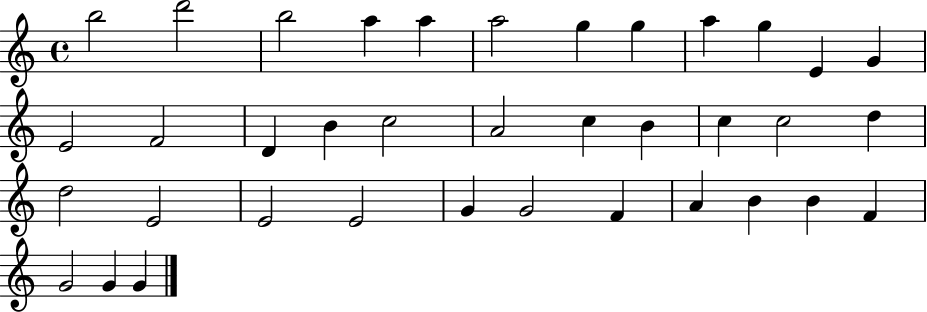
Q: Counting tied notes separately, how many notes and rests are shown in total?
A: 37